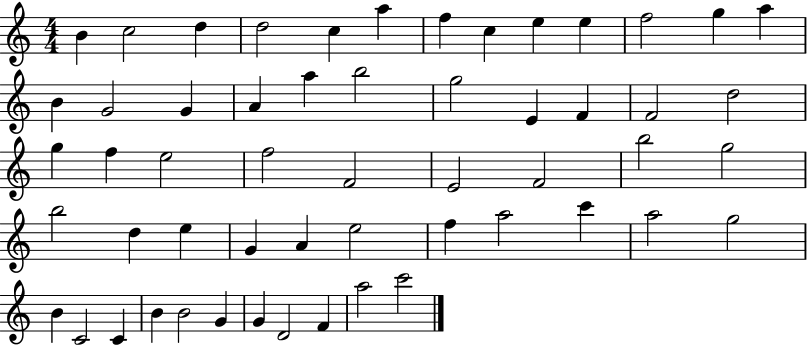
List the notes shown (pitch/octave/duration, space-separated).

B4/q C5/h D5/q D5/h C5/q A5/q F5/q C5/q E5/q E5/q F5/h G5/q A5/q B4/q G4/h G4/q A4/q A5/q B5/h G5/h E4/q F4/q F4/h D5/h G5/q F5/q E5/h F5/h F4/h E4/h F4/h B5/h G5/h B5/h D5/q E5/q G4/q A4/q E5/h F5/q A5/h C6/q A5/h G5/h B4/q C4/h C4/q B4/q B4/h G4/q G4/q D4/h F4/q A5/h C6/h